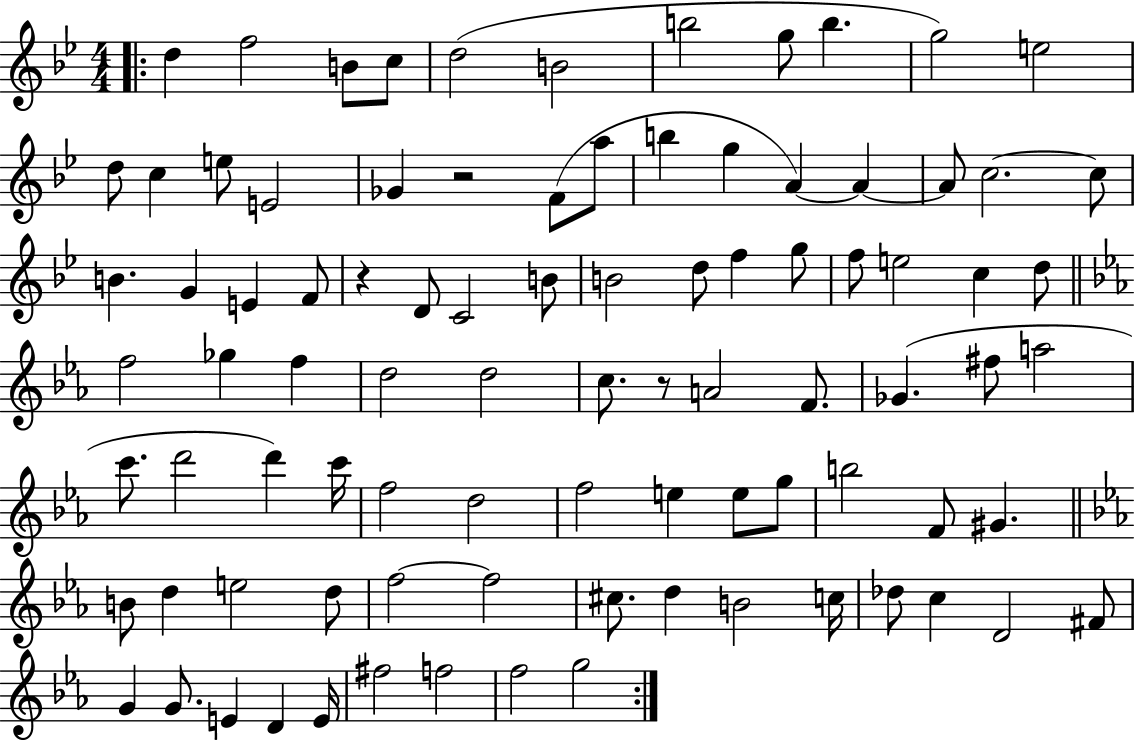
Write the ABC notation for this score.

X:1
T:
M:4/4
L:1/8
K:Bb
|: d2 f4 =B c | (d4 =B4 | =b4 g =b3 | g4) =e4 |
d c2 =e =E4 | _G2 z4 (F a | =b2 g2 A2-) A2- | A c6- c |
=B3 G2 =E2 F | z2 D C4 =B | =B4 d f2 g | f =e4 c2 d ||
K:Eb
f4 _g2 f2 | d4 d4 | c3/2 z =A4 F3/2 | (_G3 ^f =a4 |
c'3/2 d'4 d'2) c'/2 | f4 d4 | f4 =e2 =e g | =b4 F ^G3 ||
K:Eb
=B d2 =e4 d | f4- f4 | ^c3/2 d2 =B4 =c/2 | _d c2 =D4 ^F |
G2 G3/2 =E2 D2 =E/2 | ^f4 =f4 | f4 g4 :|